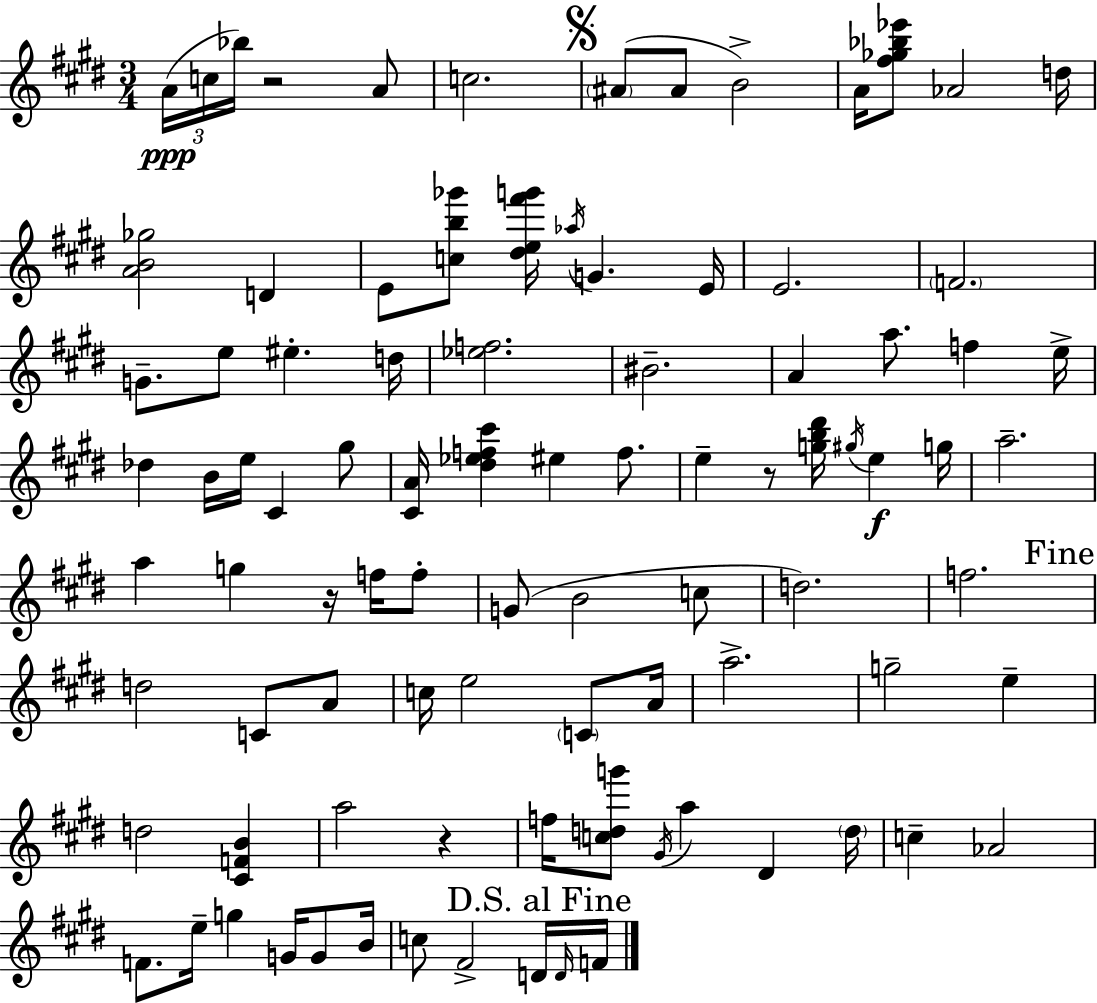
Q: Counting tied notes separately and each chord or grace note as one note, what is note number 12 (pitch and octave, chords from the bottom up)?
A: D5